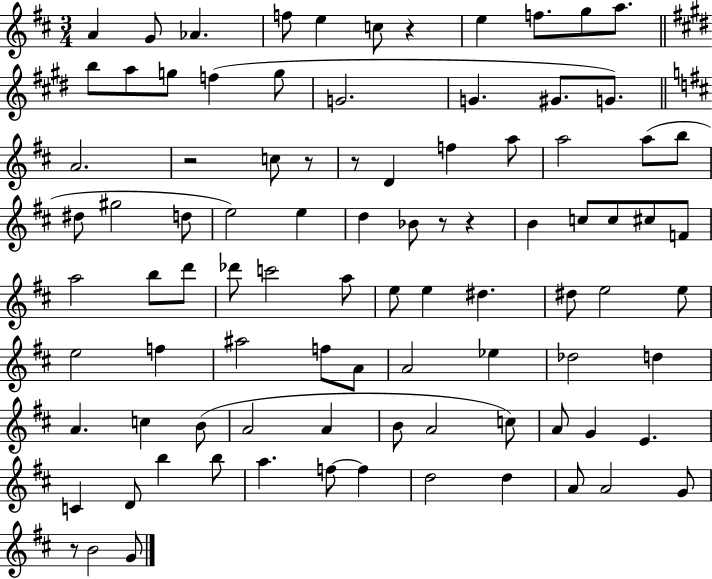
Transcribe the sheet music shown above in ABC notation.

X:1
T:
M:3/4
L:1/8
K:D
A2 G _A3 | =f e2 =c z2 | e2 =f3/2 g a3/2 ||
K:E
b a =g (=f2 =g | =G6 | =G3 ^G3/2 =G3/2) ||
K:D
A6 | z4 =c z | z D2 =f2 a | a4 (a b |
^d ^g4 =d | e4) e2 | d2 _B z z2 | B2 =c =c ^c =F |
a4 b d' | _d' =c'4 a | e e2 ^d3 | ^d e4 e |
e4 =f2 | ^a4 =f =A | A4 _e2 | _d4 =d2 |
A3 =c2 (B | A4 A2 | B A4 =c) | A G2 E3 |
=C2 D b2 b | a3 =f- =f2 | d4 d2 | A A4 G |
z B4 G |]